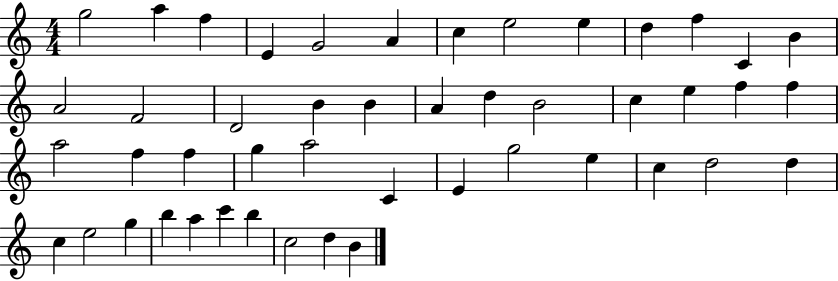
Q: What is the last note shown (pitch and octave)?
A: B4